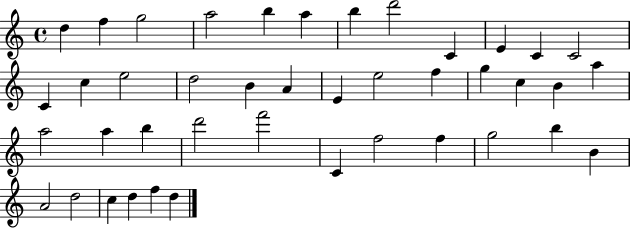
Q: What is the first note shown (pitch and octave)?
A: D5